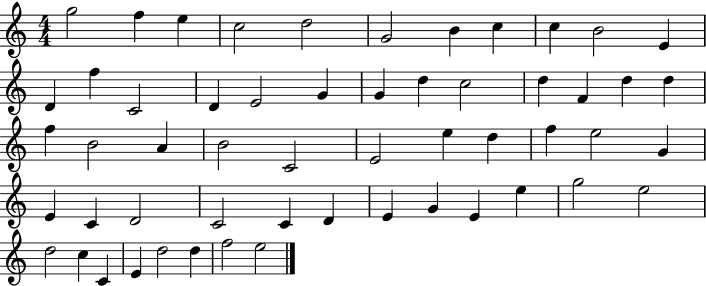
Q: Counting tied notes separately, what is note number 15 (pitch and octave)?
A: D4